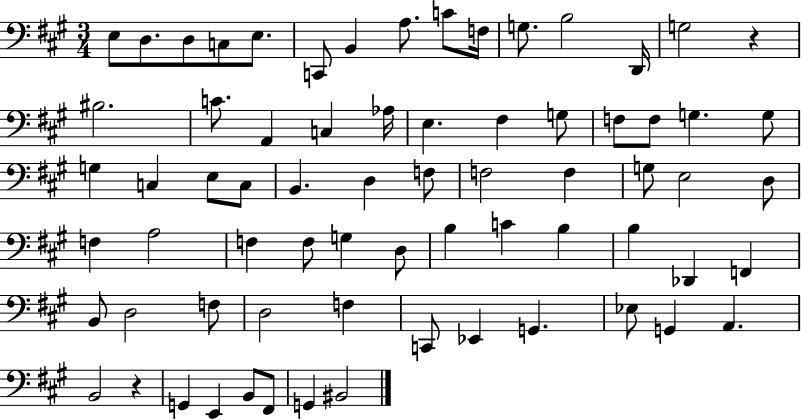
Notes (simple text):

E3/e D3/e. D3/e C3/e E3/e. C2/e B2/q A3/e. C4/e F3/s G3/e. B3/h D2/s G3/h R/q B#3/h. C4/e. A2/q C3/q Ab3/s E3/q. F#3/q G3/e F3/e F3/e G3/q. G3/e G3/q C3/q E3/e C3/e B2/q. D3/q F3/e F3/h F3/q G3/e E3/h D3/e F3/q A3/h F3/q F3/e G3/q D3/e B3/q C4/q B3/q B3/q Db2/q F2/q B2/e D3/h F3/e D3/h F3/q C2/e Eb2/q G2/q. Eb3/e G2/q A2/q. B2/h R/q G2/q E2/q B2/e F#2/e G2/q B#2/h